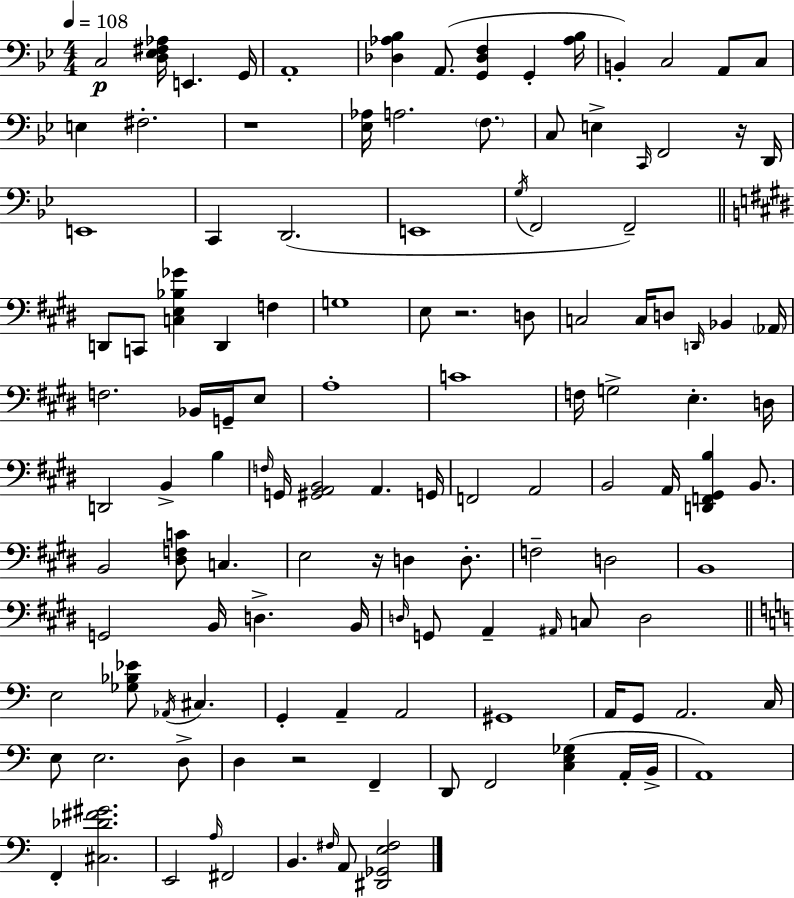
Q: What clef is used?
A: bass